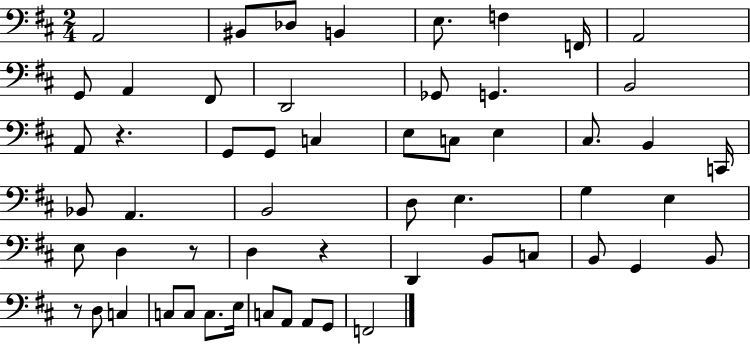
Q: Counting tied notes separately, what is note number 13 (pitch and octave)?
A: Gb2